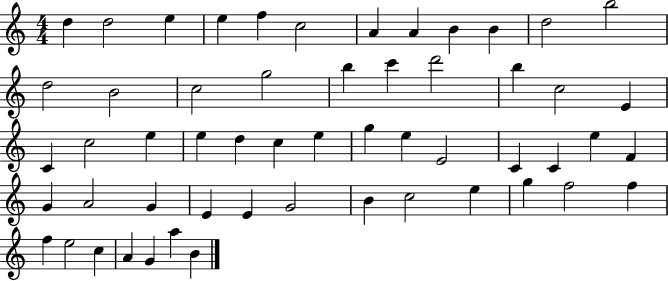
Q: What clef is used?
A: treble